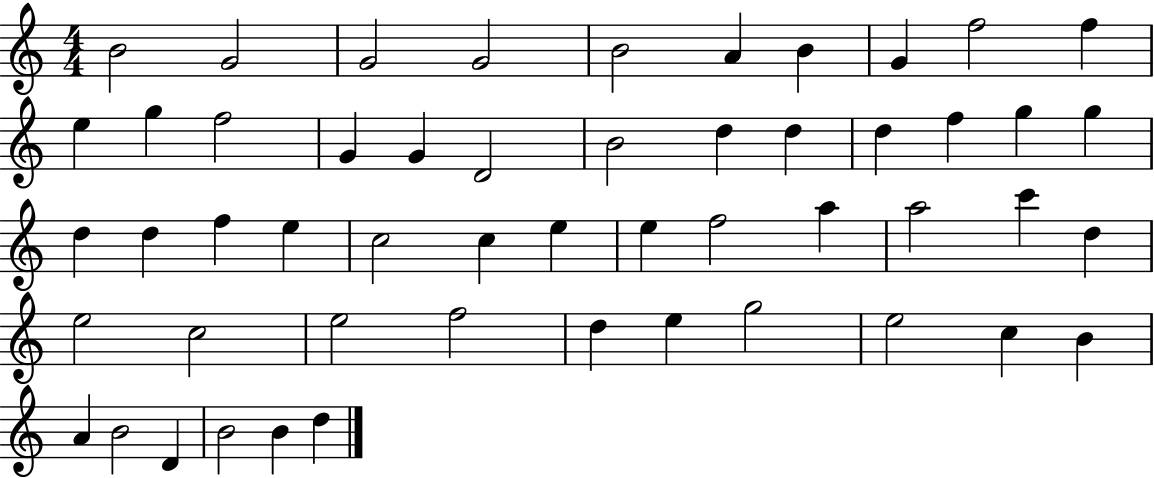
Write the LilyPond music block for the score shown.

{
  \clef treble
  \numericTimeSignature
  \time 4/4
  \key c \major
  b'2 g'2 | g'2 g'2 | b'2 a'4 b'4 | g'4 f''2 f''4 | \break e''4 g''4 f''2 | g'4 g'4 d'2 | b'2 d''4 d''4 | d''4 f''4 g''4 g''4 | \break d''4 d''4 f''4 e''4 | c''2 c''4 e''4 | e''4 f''2 a''4 | a''2 c'''4 d''4 | \break e''2 c''2 | e''2 f''2 | d''4 e''4 g''2 | e''2 c''4 b'4 | \break a'4 b'2 d'4 | b'2 b'4 d''4 | \bar "|."
}